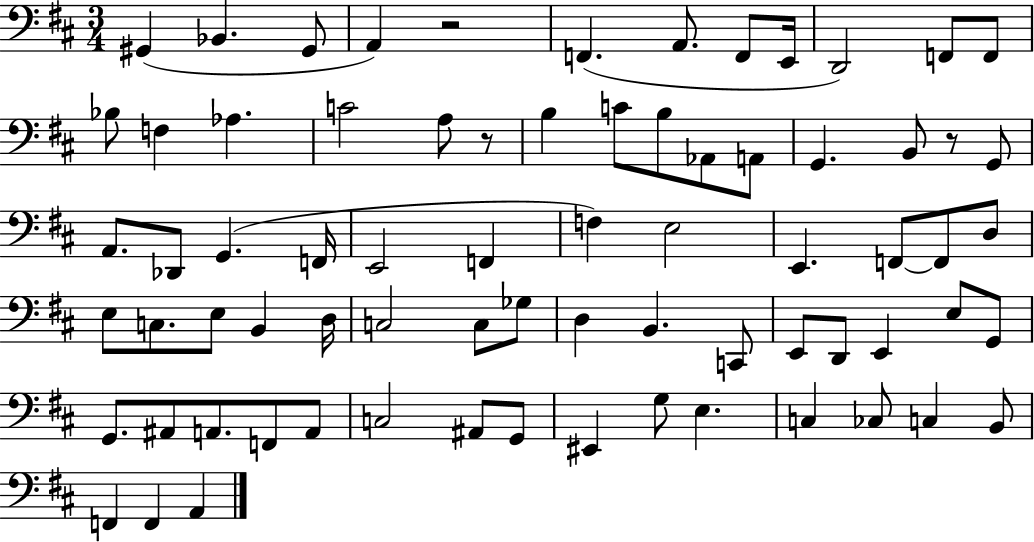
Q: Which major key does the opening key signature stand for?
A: D major